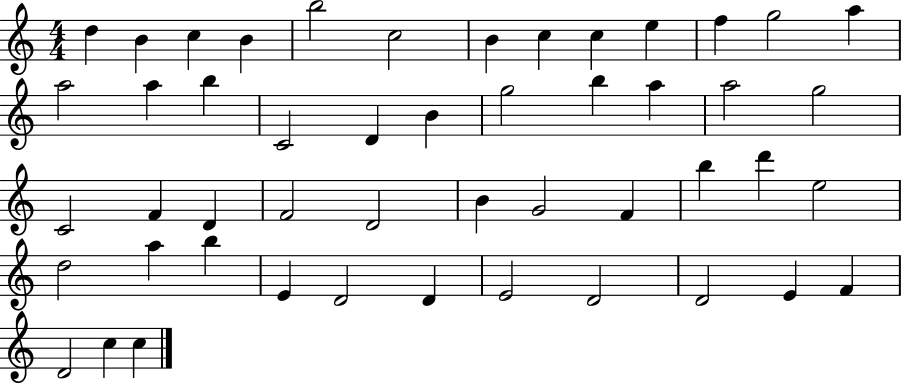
X:1
T:
M:4/4
L:1/8
K:C
d2 B2 c2 B2 | b4 c4 | B2 c2 c2 e2 | f2 g4 a2 |
a4 a2 b2 | C4 D2 B2 | g4 b2 a2 | a4 g4 |
C4 F2 D2 | F4 D4 | B2 G4 F2 | b2 d'2 e4 |
d4 a2 b2 | E2 D4 D2 | E4 D4 | D4 E2 F2 |
D4 c2 c2 |]